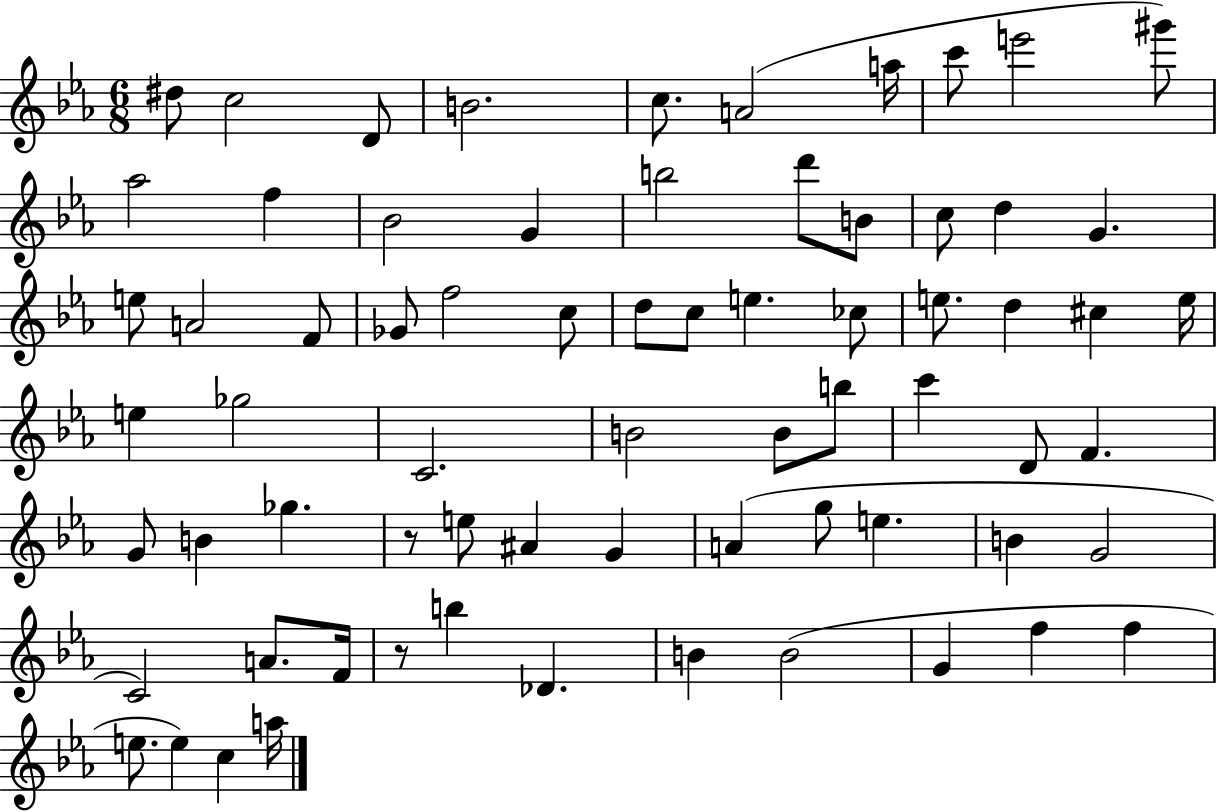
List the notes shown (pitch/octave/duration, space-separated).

D#5/e C5/h D4/e B4/h. C5/e. A4/h A5/s C6/e E6/h G#6/e Ab5/h F5/q Bb4/h G4/q B5/h D6/e B4/e C5/e D5/q G4/q. E5/e A4/h F4/e Gb4/e F5/h C5/e D5/e C5/e E5/q. Cb5/e E5/e. D5/q C#5/q E5/s E5/q Gb5/h C4/h. B4/h B4/e B5/e C6/q D4/e F4/q. G4/e B4/q Gb5/q. R/e E5/e A#4/q G4/q A4/q G5/e E5/q. B4/q G4/h C4/h A4/e. F4/s R/e B5/q Db4/q. B4/q B4/h G4/q F5/q F5/q E5/e. E5/q C5/q A5/s